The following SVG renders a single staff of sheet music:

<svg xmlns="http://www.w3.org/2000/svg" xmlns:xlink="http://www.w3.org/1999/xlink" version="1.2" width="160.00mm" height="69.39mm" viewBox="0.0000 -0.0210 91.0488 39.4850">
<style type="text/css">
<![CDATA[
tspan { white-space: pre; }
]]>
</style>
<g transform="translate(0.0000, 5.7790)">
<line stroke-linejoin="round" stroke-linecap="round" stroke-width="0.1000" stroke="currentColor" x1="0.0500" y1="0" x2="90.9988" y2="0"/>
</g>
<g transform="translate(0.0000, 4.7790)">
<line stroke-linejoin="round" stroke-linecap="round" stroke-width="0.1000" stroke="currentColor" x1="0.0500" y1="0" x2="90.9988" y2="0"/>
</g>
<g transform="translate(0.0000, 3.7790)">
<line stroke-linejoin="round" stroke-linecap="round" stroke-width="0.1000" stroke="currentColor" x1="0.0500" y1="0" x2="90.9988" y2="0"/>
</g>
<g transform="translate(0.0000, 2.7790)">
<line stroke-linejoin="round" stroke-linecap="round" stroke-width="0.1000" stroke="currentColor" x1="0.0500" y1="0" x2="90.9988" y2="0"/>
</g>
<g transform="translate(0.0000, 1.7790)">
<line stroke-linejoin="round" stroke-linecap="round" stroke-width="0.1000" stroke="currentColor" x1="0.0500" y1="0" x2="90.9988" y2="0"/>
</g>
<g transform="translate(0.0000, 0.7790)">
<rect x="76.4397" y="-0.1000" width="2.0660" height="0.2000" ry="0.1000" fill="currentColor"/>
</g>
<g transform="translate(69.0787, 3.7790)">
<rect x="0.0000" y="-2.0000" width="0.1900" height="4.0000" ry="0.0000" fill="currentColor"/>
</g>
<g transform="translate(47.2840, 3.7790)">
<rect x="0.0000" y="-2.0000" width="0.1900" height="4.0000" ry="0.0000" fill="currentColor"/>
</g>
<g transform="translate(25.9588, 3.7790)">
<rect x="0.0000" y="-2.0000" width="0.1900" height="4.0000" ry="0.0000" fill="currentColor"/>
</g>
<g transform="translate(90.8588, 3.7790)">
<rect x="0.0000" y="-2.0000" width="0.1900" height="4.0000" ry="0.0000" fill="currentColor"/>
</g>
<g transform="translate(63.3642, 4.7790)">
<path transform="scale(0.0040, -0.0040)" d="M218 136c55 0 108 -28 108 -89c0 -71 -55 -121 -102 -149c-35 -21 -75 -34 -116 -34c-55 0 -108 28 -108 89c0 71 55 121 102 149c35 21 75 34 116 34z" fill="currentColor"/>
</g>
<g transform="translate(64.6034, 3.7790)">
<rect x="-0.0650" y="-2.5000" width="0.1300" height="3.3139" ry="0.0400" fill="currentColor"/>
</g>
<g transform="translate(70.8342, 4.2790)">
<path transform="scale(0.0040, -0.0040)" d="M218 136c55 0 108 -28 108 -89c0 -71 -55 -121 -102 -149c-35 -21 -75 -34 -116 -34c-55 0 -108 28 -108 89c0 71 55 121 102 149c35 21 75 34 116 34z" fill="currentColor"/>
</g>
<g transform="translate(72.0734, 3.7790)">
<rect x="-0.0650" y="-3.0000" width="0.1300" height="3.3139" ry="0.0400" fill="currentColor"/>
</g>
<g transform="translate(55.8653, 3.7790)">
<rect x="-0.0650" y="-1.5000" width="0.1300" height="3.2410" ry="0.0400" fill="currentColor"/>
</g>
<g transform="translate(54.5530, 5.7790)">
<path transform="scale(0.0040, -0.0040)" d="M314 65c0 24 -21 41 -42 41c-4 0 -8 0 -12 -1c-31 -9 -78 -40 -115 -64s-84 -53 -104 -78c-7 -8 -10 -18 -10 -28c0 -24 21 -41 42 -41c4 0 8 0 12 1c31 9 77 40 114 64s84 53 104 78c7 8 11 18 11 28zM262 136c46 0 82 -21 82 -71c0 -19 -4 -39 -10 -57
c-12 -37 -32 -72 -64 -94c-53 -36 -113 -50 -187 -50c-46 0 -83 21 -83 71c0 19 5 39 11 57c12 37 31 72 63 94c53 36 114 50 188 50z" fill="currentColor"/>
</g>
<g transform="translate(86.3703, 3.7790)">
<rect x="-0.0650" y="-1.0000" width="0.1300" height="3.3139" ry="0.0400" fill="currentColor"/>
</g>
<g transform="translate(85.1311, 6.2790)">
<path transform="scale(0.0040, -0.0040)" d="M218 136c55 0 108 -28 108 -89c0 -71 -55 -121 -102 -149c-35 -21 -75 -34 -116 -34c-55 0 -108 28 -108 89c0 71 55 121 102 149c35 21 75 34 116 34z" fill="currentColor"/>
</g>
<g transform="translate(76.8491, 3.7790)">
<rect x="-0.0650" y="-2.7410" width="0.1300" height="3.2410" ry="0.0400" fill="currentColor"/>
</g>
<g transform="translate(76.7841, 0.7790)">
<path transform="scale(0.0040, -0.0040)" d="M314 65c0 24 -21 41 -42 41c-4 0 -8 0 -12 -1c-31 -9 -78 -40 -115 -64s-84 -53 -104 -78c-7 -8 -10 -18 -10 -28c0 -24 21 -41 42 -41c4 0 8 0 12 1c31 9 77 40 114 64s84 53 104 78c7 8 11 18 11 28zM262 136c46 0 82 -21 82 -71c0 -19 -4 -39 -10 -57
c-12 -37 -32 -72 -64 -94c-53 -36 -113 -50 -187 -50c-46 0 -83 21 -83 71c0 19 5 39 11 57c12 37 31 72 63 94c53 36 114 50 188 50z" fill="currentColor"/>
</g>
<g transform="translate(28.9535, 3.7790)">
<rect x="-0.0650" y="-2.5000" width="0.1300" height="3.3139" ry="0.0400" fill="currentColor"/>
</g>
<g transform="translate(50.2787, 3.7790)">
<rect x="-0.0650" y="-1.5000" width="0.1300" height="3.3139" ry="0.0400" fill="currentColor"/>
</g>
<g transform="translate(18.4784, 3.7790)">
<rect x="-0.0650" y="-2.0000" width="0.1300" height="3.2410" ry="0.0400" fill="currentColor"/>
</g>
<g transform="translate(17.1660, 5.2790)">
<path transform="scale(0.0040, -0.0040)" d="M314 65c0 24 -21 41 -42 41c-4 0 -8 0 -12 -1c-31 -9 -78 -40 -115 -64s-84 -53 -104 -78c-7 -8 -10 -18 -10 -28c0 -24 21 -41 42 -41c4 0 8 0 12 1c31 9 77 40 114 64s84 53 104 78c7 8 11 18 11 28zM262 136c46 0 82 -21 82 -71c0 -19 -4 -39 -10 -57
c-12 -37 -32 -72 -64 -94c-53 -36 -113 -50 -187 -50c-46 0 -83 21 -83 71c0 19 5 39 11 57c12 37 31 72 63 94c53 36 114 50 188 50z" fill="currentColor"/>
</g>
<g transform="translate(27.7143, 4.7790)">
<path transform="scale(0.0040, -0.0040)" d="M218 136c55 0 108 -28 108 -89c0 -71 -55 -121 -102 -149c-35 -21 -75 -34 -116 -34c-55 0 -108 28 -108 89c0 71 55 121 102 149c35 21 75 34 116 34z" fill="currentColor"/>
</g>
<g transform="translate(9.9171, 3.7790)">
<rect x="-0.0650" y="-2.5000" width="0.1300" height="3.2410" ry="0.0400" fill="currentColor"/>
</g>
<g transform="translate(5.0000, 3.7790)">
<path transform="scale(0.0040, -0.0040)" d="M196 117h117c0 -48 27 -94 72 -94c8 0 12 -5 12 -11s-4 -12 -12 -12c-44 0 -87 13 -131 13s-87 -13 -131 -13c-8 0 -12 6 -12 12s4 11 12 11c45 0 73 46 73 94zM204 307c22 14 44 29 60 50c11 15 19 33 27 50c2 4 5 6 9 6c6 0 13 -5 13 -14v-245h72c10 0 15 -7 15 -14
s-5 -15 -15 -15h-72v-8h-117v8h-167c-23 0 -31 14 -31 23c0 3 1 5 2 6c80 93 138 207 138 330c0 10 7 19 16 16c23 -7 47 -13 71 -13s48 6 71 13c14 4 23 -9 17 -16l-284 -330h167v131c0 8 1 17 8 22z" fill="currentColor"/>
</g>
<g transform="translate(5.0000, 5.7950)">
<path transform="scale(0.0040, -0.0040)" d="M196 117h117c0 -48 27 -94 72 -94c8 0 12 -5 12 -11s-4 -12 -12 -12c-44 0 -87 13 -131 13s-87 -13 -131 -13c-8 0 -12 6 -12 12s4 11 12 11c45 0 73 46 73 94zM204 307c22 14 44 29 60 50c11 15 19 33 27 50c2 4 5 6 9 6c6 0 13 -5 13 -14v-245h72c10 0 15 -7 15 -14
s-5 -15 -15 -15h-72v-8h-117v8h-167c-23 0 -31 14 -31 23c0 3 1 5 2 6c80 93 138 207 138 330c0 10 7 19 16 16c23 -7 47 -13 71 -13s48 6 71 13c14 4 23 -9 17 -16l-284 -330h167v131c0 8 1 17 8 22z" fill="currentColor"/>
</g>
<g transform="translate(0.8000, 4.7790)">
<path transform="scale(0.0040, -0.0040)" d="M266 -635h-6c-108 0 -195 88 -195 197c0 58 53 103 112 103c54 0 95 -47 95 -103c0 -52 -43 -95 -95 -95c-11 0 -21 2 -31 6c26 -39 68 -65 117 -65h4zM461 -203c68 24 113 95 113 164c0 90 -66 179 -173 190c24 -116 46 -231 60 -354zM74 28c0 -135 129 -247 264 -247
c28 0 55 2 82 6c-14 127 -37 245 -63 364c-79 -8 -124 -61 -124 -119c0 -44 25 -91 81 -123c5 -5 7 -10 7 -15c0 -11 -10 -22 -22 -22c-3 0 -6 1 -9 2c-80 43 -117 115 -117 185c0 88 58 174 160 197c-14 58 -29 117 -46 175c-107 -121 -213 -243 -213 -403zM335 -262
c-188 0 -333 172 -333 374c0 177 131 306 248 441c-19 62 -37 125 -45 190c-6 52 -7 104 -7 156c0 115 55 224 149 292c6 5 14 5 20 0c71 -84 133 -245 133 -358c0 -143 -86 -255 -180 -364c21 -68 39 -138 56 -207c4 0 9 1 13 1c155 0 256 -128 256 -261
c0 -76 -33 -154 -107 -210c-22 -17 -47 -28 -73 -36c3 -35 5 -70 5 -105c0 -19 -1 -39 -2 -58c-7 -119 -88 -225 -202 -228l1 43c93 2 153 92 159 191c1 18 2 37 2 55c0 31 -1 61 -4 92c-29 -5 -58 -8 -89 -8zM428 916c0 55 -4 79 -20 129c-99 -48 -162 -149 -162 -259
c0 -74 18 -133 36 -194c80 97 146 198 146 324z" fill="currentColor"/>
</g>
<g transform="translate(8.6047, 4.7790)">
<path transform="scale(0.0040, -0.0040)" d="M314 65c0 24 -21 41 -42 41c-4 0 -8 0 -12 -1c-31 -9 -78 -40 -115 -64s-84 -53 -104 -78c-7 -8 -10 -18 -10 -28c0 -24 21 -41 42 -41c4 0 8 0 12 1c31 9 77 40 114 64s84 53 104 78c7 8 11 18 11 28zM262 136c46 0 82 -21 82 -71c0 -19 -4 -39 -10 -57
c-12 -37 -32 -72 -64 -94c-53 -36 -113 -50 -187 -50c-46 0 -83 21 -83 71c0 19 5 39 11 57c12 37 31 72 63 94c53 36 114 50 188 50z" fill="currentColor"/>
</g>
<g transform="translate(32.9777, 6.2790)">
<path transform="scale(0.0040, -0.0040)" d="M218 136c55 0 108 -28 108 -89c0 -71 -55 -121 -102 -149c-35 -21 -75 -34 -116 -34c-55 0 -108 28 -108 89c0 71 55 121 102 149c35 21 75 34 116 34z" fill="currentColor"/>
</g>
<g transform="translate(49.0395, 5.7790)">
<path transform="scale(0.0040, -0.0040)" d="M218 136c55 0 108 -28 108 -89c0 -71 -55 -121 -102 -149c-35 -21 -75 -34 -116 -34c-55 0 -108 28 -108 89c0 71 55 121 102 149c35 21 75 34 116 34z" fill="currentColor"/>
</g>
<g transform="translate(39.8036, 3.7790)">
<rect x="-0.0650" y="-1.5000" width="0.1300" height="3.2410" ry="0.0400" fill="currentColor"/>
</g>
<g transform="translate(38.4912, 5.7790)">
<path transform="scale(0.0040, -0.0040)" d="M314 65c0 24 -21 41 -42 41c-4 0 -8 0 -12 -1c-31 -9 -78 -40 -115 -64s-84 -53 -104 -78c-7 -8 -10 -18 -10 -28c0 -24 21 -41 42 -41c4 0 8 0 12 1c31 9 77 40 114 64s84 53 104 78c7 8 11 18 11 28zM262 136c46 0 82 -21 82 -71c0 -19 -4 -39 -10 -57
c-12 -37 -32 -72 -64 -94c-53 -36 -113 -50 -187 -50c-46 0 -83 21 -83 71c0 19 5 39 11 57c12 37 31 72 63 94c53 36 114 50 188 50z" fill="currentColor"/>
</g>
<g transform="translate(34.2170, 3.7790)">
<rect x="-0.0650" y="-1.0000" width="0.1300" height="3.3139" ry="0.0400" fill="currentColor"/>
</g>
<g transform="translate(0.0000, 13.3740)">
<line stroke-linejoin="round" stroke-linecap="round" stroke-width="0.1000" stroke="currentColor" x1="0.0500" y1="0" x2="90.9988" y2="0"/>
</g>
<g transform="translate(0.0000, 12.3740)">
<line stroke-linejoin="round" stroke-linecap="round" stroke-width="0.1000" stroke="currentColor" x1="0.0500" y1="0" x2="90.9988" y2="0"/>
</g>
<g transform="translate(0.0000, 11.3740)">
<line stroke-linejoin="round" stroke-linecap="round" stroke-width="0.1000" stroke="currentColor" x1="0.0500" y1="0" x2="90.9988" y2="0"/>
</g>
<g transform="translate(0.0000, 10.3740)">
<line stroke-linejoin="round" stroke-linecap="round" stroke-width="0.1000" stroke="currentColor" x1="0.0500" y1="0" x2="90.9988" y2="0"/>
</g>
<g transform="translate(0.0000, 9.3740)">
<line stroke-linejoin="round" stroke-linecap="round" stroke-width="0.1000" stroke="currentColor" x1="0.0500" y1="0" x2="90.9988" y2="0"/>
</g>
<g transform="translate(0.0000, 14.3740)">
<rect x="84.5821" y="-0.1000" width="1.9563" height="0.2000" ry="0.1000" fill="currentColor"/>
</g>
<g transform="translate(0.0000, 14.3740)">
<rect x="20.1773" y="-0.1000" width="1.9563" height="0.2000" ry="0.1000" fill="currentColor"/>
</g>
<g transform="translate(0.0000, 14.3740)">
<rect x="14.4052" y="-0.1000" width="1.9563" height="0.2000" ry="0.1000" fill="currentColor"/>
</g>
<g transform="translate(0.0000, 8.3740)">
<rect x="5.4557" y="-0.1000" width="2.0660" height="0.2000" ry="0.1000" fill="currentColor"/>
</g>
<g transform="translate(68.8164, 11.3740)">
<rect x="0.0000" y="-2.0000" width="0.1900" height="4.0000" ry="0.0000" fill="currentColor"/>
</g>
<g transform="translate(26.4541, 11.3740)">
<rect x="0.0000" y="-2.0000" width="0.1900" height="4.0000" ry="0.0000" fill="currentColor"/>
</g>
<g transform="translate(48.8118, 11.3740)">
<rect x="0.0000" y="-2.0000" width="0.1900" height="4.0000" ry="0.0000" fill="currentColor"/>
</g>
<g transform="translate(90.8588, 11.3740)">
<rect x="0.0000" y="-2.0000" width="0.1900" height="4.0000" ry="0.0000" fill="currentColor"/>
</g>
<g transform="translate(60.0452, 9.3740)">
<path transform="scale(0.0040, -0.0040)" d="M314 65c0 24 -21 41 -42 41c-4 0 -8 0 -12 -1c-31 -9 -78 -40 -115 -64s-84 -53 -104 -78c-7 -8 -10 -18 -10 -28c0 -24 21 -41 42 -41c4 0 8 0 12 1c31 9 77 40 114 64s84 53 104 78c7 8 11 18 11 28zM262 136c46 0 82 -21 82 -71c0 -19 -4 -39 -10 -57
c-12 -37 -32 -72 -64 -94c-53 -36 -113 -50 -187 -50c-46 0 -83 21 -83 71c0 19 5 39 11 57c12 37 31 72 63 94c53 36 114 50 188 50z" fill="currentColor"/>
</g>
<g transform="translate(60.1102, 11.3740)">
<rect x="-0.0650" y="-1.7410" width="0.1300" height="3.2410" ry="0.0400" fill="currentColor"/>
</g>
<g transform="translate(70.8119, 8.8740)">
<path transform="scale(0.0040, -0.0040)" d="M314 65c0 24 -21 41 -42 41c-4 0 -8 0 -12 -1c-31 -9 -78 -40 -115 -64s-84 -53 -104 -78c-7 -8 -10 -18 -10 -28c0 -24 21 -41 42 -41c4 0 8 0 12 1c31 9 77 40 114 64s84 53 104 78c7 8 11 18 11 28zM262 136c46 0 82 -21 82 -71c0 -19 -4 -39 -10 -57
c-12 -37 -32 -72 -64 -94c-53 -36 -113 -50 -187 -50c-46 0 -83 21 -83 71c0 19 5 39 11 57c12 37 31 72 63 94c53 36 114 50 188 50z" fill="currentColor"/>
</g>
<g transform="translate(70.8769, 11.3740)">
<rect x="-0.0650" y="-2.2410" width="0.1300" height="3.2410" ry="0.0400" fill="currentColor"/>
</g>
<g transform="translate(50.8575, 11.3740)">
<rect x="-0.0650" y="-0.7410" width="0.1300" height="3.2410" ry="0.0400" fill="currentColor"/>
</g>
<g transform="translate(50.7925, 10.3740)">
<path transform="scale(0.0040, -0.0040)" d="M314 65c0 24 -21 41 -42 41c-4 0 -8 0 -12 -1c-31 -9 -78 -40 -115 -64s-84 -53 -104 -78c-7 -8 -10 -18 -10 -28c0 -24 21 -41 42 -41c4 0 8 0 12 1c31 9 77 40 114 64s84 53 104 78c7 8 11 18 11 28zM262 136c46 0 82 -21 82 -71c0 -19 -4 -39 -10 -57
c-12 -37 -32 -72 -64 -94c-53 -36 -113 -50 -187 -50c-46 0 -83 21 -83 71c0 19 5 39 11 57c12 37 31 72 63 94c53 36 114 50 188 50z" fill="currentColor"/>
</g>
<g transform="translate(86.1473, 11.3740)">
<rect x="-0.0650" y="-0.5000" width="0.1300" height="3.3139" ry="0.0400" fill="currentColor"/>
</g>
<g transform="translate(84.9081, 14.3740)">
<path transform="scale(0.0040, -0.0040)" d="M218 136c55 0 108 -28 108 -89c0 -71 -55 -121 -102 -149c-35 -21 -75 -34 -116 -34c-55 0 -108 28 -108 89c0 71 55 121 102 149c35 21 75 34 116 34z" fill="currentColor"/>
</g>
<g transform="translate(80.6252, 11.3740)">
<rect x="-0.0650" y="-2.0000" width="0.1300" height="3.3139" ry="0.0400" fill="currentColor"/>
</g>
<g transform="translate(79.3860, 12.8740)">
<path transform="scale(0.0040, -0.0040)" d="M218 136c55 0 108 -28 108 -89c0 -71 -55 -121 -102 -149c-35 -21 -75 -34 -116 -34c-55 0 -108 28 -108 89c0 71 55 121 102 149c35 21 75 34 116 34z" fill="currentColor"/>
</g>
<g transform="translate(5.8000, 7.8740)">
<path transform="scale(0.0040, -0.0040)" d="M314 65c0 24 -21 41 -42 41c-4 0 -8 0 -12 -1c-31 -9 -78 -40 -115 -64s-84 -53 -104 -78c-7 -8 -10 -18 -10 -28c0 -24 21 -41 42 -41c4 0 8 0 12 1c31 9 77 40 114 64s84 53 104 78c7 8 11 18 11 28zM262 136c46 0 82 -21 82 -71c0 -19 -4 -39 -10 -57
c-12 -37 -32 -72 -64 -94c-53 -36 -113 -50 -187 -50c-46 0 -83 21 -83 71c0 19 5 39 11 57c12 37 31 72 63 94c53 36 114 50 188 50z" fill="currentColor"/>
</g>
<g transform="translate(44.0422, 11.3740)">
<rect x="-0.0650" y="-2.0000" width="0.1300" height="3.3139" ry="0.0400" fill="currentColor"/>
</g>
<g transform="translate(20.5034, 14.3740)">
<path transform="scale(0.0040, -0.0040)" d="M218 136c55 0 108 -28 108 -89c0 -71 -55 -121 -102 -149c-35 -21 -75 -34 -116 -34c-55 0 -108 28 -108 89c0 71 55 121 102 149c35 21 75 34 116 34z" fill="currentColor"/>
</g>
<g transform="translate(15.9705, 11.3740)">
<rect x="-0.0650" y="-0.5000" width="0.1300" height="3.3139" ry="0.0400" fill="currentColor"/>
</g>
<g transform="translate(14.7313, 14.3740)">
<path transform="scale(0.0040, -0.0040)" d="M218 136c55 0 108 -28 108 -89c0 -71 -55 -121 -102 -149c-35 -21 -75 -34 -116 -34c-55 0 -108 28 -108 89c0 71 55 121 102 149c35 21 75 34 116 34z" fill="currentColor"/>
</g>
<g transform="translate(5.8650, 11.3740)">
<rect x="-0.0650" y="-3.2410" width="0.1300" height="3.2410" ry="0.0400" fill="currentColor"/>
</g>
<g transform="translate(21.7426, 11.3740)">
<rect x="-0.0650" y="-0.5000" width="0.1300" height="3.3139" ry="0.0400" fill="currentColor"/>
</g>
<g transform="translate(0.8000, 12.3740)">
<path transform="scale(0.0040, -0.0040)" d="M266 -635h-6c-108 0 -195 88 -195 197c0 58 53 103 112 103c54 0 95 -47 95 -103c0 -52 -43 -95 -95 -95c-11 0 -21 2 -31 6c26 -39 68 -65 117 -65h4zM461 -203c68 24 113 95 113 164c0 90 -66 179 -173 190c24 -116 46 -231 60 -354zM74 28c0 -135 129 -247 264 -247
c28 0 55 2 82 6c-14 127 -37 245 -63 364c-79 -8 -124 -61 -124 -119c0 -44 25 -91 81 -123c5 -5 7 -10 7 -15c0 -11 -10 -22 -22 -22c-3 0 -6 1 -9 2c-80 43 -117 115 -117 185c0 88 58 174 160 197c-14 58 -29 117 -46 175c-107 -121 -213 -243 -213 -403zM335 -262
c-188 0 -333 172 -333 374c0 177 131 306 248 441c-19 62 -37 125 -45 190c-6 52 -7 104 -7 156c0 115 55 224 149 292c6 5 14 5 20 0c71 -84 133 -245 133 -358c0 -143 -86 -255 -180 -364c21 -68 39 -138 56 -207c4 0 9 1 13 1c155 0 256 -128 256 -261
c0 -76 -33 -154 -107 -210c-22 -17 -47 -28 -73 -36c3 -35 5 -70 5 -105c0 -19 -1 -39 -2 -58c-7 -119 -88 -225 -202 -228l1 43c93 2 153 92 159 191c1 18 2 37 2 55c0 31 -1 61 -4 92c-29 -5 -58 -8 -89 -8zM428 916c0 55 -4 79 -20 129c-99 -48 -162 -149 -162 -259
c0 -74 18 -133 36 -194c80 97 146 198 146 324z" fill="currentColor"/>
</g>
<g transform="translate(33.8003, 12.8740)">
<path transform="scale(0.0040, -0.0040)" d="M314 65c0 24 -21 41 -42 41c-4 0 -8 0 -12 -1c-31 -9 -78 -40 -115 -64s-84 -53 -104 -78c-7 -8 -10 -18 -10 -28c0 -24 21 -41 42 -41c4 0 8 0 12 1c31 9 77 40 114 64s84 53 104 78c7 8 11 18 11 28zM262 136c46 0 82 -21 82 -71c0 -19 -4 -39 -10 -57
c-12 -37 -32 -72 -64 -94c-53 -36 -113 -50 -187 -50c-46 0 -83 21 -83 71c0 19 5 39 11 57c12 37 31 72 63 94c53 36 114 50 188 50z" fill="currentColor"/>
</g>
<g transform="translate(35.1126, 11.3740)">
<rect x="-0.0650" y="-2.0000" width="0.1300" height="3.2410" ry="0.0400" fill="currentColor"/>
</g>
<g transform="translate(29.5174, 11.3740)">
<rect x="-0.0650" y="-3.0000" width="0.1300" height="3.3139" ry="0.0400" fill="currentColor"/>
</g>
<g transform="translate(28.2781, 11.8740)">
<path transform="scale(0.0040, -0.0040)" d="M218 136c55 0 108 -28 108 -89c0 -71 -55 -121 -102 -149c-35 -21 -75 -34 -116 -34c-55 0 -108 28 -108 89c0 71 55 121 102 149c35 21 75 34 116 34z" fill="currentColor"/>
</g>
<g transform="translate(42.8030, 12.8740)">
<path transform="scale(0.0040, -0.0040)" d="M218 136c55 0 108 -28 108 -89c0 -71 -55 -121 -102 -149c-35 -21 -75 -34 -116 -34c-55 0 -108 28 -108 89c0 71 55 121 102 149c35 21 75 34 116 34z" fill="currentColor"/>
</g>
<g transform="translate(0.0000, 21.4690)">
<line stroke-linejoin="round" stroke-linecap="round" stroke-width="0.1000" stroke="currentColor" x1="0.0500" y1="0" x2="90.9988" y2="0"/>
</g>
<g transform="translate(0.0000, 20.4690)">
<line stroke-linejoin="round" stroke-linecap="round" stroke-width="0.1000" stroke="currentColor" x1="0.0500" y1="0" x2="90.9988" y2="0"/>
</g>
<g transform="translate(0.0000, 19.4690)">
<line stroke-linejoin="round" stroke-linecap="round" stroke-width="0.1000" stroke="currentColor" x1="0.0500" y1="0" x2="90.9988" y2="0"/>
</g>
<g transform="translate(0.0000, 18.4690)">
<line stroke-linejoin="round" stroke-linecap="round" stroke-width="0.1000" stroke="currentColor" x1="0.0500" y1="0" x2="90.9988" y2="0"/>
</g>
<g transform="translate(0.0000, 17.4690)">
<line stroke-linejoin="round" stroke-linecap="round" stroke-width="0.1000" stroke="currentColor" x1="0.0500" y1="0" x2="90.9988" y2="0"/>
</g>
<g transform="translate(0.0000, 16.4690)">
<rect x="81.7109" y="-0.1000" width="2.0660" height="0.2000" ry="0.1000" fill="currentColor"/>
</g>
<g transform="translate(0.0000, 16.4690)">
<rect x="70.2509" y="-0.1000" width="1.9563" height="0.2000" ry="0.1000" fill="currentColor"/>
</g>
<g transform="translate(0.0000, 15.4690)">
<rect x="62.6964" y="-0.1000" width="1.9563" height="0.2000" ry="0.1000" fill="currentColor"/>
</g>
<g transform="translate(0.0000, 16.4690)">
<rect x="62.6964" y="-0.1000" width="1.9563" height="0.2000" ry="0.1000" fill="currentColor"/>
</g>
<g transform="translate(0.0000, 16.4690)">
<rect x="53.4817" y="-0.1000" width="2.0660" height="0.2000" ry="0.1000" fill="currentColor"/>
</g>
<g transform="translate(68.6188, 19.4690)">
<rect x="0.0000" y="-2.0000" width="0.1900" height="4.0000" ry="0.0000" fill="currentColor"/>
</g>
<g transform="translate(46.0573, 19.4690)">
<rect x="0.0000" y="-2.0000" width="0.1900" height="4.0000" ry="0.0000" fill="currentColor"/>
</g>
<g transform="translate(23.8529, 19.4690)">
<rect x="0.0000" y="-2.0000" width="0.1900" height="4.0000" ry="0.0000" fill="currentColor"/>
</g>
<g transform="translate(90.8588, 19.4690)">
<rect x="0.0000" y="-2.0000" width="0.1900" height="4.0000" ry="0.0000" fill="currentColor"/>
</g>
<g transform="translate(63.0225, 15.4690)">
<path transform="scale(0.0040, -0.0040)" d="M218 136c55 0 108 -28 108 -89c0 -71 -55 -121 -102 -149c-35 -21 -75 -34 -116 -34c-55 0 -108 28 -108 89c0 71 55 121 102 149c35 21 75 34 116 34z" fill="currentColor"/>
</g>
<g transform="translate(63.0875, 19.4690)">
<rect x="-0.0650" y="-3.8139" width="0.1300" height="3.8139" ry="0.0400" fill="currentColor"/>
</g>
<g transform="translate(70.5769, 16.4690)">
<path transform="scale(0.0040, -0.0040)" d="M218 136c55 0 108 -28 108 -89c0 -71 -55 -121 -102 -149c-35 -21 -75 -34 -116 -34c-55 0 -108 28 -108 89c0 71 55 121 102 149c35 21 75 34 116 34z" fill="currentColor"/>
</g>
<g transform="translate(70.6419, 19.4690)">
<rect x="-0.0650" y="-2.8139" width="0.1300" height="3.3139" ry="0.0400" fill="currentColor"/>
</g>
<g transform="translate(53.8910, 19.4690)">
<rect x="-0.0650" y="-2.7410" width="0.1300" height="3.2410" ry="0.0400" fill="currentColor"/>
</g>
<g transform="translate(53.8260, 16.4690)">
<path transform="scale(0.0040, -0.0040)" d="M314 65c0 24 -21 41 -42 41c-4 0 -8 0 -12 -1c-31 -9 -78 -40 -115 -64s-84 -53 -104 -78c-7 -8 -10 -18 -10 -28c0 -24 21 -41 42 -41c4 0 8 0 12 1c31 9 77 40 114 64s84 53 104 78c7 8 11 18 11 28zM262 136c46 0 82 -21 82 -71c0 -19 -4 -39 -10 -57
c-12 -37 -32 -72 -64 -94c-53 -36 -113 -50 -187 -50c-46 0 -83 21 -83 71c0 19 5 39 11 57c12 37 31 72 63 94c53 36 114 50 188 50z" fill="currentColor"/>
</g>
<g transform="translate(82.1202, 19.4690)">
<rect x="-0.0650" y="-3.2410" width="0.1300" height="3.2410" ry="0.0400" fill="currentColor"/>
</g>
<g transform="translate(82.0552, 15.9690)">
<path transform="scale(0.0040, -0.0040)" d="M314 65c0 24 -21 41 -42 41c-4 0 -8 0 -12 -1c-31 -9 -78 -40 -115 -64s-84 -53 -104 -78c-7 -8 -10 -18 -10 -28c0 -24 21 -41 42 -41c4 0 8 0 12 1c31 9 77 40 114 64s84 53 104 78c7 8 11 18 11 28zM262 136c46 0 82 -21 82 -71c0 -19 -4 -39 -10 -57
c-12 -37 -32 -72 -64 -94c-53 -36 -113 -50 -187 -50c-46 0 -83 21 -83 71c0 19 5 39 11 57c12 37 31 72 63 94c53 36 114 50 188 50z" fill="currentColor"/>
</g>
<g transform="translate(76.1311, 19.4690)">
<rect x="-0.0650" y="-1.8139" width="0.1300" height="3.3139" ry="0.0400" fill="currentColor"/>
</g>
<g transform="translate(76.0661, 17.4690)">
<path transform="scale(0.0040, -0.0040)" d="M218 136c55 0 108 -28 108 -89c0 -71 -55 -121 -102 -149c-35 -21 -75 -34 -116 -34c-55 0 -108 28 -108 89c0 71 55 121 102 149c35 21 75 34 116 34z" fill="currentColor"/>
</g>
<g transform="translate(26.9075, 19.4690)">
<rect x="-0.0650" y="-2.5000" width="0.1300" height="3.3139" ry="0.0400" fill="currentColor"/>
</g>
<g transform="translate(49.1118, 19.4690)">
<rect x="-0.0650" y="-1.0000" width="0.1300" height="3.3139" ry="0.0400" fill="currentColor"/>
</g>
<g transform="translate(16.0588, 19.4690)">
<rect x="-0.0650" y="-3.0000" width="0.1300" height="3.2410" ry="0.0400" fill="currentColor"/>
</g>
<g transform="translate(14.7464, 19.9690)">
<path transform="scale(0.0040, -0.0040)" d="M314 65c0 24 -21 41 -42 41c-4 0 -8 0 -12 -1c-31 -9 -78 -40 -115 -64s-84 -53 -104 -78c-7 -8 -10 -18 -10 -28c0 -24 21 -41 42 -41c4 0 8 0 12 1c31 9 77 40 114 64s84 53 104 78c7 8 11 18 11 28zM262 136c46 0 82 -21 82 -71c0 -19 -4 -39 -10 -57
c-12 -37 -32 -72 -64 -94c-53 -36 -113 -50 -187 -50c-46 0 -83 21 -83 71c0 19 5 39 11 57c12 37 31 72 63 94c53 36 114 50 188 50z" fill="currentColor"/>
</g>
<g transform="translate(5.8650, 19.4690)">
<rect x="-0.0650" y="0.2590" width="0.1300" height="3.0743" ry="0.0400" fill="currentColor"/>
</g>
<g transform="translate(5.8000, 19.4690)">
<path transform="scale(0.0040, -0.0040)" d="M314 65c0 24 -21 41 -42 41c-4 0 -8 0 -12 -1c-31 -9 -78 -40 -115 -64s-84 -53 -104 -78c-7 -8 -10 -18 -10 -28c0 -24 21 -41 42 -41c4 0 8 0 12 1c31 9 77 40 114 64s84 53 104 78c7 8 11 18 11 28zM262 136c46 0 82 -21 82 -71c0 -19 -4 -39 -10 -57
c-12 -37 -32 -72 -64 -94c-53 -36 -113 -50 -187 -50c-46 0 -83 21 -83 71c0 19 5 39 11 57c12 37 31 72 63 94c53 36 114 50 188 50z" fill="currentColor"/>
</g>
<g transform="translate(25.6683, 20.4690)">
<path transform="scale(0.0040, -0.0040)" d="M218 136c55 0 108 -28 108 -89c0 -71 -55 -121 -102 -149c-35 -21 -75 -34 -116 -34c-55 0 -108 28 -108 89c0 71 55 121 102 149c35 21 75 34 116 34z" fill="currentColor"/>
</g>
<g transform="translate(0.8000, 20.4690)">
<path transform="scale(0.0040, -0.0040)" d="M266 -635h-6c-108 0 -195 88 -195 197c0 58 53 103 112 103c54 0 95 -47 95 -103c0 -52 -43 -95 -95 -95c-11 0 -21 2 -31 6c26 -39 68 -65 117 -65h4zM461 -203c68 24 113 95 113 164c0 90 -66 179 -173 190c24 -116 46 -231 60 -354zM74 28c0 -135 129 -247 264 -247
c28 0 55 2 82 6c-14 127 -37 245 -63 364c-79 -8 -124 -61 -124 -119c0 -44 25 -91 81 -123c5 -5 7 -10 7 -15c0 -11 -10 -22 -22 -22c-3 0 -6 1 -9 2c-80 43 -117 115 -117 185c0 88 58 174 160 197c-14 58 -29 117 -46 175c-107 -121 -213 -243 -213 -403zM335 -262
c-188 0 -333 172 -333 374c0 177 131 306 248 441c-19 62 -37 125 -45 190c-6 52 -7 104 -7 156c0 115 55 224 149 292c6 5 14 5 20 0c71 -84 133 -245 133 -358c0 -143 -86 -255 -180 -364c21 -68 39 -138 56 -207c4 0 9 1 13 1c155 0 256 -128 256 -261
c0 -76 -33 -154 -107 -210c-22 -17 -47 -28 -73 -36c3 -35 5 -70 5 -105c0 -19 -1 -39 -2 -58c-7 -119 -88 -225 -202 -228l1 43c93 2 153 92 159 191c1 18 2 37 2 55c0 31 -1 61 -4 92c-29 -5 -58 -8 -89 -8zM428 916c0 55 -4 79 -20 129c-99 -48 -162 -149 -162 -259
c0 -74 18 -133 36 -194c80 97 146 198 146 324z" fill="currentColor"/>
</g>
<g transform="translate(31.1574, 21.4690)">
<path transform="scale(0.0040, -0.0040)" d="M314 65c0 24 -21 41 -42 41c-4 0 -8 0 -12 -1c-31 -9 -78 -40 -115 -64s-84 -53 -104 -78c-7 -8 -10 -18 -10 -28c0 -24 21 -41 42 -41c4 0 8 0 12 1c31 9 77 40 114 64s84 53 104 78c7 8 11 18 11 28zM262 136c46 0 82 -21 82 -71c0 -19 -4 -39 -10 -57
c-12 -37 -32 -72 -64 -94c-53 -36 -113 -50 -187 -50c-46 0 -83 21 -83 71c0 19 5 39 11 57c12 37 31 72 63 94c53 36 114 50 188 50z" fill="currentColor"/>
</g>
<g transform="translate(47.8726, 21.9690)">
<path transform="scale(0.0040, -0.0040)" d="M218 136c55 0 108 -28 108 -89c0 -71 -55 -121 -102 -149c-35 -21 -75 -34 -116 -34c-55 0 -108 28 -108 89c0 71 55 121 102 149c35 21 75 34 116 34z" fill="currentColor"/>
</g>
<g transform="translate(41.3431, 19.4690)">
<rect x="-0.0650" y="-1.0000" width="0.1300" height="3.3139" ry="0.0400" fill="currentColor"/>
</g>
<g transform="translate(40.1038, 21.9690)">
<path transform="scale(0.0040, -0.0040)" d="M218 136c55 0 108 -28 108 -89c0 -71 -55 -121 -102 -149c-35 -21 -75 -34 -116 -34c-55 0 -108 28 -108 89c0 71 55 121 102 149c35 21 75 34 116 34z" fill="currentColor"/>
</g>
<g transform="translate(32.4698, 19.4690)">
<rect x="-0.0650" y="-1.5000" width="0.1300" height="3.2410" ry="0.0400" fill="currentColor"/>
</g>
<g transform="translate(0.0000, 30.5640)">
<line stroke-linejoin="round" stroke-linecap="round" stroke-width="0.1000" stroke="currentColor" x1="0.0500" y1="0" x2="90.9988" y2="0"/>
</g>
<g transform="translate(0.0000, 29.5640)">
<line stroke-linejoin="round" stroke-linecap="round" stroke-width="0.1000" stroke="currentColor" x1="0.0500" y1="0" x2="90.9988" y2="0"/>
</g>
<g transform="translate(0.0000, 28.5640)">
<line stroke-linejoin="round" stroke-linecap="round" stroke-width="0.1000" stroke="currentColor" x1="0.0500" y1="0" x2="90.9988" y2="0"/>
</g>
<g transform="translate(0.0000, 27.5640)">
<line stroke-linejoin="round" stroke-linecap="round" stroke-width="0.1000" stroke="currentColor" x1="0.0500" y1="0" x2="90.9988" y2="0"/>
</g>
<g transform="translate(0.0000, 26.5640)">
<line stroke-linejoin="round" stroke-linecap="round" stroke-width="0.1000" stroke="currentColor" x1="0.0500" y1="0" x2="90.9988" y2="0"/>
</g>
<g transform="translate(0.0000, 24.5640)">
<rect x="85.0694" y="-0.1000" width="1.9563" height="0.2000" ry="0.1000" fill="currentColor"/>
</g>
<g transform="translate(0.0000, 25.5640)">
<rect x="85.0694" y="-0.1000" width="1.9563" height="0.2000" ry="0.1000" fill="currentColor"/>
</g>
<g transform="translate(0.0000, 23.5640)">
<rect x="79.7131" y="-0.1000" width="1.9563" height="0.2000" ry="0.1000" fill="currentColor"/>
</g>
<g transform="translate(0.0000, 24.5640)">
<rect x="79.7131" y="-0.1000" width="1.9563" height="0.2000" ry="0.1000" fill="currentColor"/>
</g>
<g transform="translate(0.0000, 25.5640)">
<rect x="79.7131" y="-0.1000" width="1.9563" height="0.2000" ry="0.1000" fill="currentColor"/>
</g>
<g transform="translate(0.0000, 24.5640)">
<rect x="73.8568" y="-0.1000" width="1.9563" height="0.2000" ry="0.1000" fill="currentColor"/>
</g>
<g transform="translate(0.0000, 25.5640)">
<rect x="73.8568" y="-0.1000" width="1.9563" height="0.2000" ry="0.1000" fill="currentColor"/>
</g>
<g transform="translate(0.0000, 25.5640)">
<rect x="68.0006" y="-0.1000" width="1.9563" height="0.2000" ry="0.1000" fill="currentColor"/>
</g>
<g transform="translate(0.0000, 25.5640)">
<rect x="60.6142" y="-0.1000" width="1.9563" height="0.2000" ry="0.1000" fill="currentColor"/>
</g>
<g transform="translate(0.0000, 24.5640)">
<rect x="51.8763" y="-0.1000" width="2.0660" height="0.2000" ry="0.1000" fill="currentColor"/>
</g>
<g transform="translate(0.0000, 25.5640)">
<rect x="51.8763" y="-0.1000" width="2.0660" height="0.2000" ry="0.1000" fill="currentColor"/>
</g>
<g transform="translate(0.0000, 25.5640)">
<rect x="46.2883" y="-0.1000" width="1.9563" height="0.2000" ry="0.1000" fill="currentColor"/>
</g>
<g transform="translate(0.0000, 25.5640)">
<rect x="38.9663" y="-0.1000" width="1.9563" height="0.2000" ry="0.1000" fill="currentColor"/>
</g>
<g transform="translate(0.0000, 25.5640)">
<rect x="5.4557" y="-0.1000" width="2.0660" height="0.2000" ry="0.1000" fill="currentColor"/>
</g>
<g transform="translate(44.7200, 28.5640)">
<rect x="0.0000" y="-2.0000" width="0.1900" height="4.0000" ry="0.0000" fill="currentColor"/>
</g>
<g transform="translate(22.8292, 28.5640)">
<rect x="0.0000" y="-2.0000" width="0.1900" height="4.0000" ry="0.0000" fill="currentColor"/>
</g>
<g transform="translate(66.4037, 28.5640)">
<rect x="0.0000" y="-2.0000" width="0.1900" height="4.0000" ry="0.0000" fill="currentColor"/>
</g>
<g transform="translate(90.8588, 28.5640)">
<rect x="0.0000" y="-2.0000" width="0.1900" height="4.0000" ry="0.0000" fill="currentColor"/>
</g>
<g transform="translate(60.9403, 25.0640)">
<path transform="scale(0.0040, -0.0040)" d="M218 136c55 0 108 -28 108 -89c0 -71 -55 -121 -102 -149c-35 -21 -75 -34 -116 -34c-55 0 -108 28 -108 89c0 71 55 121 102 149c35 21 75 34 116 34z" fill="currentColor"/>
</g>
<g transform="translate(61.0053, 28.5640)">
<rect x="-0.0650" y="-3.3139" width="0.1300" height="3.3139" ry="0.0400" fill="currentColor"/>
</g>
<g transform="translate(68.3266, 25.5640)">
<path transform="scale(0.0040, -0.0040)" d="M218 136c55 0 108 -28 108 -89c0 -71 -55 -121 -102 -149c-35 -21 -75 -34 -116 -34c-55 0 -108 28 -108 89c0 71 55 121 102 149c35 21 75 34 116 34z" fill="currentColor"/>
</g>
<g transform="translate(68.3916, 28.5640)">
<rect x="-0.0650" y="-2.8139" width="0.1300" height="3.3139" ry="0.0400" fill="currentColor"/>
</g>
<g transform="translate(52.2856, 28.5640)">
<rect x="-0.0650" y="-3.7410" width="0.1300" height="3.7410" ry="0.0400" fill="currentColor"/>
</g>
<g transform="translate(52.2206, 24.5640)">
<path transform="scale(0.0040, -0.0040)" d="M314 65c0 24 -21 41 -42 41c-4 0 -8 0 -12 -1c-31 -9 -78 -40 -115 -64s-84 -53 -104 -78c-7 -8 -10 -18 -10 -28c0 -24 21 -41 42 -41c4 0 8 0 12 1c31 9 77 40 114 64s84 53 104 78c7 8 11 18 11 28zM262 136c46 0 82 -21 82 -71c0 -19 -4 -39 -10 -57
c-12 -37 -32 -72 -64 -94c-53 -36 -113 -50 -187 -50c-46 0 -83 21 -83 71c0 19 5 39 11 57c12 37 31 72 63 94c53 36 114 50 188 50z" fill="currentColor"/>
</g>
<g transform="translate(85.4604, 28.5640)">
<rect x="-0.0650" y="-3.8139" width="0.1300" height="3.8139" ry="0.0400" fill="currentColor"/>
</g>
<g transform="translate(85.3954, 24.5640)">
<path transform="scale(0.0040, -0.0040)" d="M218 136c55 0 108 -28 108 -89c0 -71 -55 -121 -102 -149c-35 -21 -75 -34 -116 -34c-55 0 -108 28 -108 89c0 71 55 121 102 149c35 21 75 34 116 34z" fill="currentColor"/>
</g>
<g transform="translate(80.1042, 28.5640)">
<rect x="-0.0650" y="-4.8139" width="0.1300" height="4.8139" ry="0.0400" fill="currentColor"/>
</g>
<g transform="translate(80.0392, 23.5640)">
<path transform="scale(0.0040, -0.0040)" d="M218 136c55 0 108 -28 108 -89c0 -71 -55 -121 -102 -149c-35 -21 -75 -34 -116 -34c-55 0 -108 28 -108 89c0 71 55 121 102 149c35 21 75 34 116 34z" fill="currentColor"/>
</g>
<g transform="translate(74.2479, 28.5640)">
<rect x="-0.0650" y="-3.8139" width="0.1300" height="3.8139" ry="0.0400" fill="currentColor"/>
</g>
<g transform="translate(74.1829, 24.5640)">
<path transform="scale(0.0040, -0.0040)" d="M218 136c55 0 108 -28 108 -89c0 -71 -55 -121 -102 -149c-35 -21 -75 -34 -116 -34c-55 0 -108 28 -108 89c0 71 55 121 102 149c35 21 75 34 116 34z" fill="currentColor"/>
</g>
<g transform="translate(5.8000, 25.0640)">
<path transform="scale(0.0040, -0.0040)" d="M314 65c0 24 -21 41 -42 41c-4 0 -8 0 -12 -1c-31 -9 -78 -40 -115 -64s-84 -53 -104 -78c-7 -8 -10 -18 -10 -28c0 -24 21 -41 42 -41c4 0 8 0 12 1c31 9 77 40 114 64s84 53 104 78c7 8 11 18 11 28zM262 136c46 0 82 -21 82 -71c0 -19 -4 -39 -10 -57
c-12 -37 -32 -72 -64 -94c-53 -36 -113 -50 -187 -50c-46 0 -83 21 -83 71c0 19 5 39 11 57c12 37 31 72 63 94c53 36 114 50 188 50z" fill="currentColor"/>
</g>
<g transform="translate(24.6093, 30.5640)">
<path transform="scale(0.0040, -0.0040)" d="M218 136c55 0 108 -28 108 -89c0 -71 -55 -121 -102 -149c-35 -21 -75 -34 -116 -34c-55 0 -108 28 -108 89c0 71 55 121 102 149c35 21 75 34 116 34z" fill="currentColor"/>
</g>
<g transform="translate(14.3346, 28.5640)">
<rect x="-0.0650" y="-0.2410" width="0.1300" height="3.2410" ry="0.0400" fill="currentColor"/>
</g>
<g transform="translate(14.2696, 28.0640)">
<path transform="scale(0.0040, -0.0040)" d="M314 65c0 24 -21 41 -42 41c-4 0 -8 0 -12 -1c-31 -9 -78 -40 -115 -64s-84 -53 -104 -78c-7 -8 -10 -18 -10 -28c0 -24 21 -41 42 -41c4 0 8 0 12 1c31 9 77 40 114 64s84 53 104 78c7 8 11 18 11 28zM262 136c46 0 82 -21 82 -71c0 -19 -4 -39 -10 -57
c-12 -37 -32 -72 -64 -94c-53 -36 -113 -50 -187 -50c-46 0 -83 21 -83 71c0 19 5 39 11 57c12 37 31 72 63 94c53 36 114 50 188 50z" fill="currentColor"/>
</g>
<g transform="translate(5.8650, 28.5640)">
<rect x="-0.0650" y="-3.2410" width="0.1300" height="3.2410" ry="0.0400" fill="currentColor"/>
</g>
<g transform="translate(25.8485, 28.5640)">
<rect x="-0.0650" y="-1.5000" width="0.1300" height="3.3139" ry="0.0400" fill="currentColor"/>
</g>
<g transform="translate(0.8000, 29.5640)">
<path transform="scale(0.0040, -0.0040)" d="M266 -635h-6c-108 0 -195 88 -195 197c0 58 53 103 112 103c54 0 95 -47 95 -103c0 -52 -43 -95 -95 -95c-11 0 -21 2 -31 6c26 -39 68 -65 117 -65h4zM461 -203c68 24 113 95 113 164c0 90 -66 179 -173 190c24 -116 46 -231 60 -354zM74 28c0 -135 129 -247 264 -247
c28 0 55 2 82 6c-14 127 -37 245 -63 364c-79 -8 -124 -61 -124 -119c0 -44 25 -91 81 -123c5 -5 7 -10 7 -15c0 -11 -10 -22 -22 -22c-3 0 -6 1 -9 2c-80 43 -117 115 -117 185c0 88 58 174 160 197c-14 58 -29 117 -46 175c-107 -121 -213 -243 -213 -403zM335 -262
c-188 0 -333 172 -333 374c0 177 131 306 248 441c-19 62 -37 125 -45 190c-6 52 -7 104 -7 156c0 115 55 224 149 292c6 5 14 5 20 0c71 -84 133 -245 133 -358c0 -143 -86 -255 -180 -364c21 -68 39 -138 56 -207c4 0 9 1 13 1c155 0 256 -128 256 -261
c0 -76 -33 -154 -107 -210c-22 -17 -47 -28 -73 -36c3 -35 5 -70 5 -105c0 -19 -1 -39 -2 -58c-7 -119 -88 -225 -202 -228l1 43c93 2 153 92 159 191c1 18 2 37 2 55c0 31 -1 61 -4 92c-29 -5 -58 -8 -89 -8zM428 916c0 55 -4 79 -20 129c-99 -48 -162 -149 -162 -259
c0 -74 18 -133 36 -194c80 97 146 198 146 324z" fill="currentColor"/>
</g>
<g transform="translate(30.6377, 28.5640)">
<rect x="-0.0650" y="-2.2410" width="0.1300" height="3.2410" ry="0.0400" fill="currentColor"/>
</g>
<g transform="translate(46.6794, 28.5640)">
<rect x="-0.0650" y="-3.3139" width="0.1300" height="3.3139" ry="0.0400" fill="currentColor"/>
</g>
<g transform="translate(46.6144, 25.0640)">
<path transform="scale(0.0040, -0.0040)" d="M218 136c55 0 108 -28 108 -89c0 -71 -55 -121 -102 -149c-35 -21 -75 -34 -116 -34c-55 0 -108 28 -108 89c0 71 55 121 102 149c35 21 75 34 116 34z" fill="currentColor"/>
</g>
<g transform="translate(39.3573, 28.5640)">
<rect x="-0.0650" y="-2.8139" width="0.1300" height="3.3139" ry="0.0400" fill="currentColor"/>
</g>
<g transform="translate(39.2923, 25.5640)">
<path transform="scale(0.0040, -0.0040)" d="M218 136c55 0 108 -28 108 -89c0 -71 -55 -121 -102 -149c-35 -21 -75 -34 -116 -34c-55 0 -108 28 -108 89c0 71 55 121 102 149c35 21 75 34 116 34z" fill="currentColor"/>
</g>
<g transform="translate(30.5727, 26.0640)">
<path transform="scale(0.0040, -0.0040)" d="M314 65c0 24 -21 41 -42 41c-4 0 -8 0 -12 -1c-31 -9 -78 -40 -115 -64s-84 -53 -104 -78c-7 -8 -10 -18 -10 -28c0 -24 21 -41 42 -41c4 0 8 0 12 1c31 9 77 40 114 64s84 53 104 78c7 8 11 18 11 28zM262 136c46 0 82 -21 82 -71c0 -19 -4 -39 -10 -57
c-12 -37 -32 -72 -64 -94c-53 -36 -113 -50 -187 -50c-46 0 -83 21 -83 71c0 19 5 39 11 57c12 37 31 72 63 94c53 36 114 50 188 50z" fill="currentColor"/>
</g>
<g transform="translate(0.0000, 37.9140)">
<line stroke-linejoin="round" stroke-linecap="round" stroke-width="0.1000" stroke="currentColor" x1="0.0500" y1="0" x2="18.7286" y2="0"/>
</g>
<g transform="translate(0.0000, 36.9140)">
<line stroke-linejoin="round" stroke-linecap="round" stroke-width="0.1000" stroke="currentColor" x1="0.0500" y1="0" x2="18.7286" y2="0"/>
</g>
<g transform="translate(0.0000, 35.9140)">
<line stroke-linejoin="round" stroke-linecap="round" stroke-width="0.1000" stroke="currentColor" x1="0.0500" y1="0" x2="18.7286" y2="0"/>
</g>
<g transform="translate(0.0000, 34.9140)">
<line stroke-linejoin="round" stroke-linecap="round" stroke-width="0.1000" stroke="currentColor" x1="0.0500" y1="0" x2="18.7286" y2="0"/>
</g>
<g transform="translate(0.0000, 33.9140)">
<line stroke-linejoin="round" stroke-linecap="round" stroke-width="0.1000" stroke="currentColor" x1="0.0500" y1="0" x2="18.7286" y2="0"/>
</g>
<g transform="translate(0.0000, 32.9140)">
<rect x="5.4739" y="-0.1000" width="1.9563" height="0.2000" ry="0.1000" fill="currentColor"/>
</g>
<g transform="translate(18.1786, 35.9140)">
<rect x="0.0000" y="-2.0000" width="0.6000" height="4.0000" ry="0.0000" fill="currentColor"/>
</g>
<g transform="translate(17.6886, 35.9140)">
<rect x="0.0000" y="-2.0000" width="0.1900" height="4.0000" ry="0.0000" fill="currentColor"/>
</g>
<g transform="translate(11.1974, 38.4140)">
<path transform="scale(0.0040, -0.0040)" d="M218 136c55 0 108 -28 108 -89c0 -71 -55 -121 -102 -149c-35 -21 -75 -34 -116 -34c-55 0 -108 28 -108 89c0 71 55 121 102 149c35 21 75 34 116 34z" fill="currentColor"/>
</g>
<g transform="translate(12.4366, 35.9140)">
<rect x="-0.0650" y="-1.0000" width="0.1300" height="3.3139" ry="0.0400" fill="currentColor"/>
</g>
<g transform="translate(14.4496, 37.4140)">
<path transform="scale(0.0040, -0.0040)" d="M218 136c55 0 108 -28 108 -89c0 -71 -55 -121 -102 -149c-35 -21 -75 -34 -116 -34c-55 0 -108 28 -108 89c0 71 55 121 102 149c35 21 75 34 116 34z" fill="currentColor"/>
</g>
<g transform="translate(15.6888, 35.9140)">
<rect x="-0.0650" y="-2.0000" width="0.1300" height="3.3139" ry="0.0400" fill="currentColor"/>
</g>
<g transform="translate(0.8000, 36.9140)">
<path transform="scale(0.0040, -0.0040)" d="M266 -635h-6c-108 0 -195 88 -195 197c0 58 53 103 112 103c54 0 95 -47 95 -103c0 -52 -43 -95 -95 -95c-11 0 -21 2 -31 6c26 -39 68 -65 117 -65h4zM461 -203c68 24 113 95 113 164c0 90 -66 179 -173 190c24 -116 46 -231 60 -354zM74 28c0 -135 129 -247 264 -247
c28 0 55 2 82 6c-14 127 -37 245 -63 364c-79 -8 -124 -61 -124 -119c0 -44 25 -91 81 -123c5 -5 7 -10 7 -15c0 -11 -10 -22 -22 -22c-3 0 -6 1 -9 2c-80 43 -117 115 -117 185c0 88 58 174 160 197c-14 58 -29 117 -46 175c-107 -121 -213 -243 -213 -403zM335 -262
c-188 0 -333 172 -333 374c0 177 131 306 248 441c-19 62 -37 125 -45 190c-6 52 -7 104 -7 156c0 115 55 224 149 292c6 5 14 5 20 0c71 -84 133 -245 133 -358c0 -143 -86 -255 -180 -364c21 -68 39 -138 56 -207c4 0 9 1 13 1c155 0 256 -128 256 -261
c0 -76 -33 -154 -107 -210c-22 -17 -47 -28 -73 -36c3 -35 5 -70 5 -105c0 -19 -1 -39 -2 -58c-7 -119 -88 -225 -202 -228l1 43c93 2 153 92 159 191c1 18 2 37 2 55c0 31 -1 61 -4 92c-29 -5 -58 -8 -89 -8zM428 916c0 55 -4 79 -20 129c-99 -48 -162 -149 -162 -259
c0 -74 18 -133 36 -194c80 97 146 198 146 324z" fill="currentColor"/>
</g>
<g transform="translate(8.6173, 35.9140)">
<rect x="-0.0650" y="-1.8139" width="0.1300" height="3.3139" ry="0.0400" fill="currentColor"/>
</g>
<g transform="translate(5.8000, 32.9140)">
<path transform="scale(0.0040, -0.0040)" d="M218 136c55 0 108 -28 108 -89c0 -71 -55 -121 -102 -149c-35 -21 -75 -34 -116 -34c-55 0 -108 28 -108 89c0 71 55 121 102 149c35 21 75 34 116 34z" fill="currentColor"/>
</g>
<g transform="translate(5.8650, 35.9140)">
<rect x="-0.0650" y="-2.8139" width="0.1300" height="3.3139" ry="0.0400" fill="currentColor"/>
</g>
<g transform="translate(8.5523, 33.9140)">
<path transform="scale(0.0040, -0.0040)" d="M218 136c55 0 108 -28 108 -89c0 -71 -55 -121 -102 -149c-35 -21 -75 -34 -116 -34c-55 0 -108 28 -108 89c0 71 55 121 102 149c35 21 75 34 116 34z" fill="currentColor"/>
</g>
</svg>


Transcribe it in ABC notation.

X:1
T:
M:4/4
L:1/8
K:C
G4 F4 | G2 D2 E4 | E2 E4 G2 | A2 a4 D2 |
b4 C2 C2 | A2 F4 F2 | d4 f4 | g4 F2 C2 |
B4 A4 | G2 E4 D2 | D2 a4 c'2 | a2 f2 b4 |
b4 c4 | E2 g4 a2 | b2 c'4 b2 | a2 c'2 e'2 c'2 |
a2 f2 D2 F2 |]